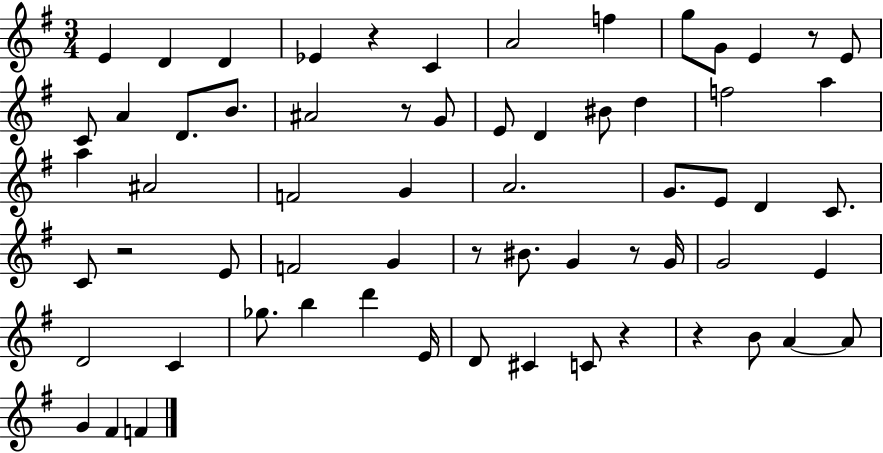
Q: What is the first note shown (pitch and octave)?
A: E4